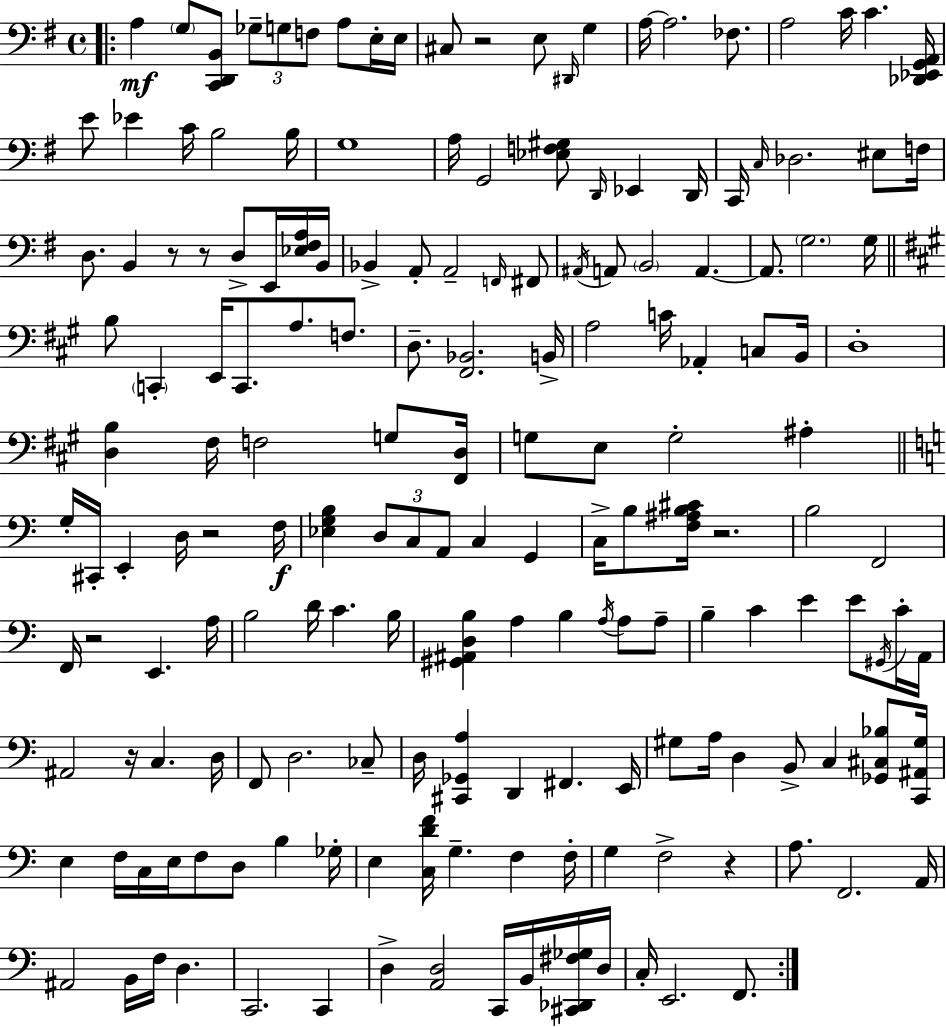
{
  \clef bass
  \time 4/4
  \defaultTimeSignature
  \key e \minor
  \repeat volta 2 { \bar ".|:" a4\mf \parenthesize g8 <c, d, b,>8 \tuplet 3/2 { ges8-- g8 f8 } a8 e16-. e16 | cis8 r2 e8 \grace { dis,16 } g4 | a16~ a2. fes8. | a2 c'16 c'4. <des, ees, g, a,>16 | \break e'8 ees'4 c'16 b2 b16 | g1 | a16 g,2 <ees f gis>8 \grace { d,16 } ees,4 d,16 | c,16 \grace { c16 } des2. eis8 f16 | \break d8. b,4 r8 r8 d8-> e,16 <ees fis a>16 b,16 | bes,4-> a,8-. a,2-- \grace { f,16 } fis,8 | \acciaccatura { ais,16 } a,8 \parenthesize b,2 a,4.~ | a,8. \parenthesize g2. g16 | \break \bar "||" \break \key a \major b8 \parenthesize c,4-. e,16 c,8. a8. f8. | d8.-- <fis, bes,>2. b,16-> | a2 c'16 aes,4-. c8 b,16 | d1-. | \break <d b>4 fis16 f2 g8 <fis, d>16 | g8 e8 g2-. ais4-. | \bar "||" \break \key a \minor g16-. cis,16-. e,4-. d16 r2 f16\f | <ees g b>4 \tuplet 3/2 { d8 c8 a,8 } c4 g,4 | c16-> b8 <f ais b cis'>16 r2. | b2 f,2 | \break f,16 r2 e,4. a16 | b2 d'16 c'4. b16 | <gis, ais, d b>4 a4 b4 \acciaccatura { a16 } a8 a8-- | b4-- c'4 e'4 e'8 \acciaccatura { gis,16 } c'16-. a,16 | \break ais,2 r16 c4. d16 | f,8 d2. ces8-- | d16 <cis, ges, a>4 d,4 fis,4. e,16 | gis8 a16 d4 b,8-> c4 <ges, cis bes>8 <c, ais, gis>16 | \break e4 f16 c16 e16 f8 d8 b4 ges16-. | e4 <c d' f'>16 g4.-- f4 f16-. | g4 f2-> r4 | a8. f,2. a,16 | \break ais,2 b,16 f16 d4. | c,2. c,4 | d4-> <a, d>2 c,16 b,16 <cis, des, fis ges>16 d16 | c16-. e,2. f,8. | \break }
}